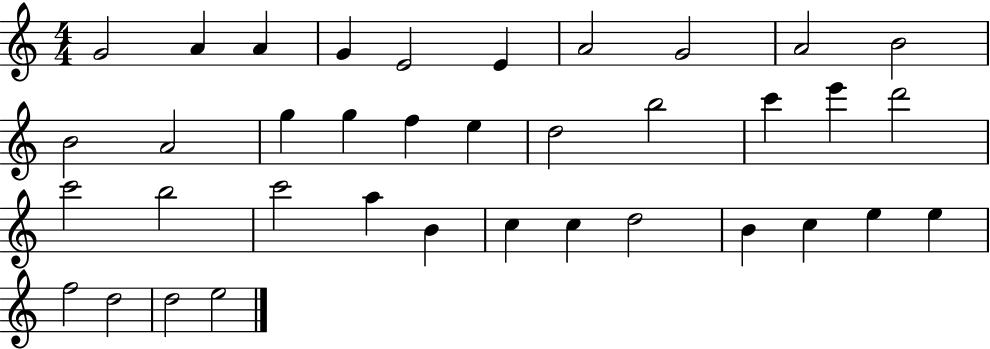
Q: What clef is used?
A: treble